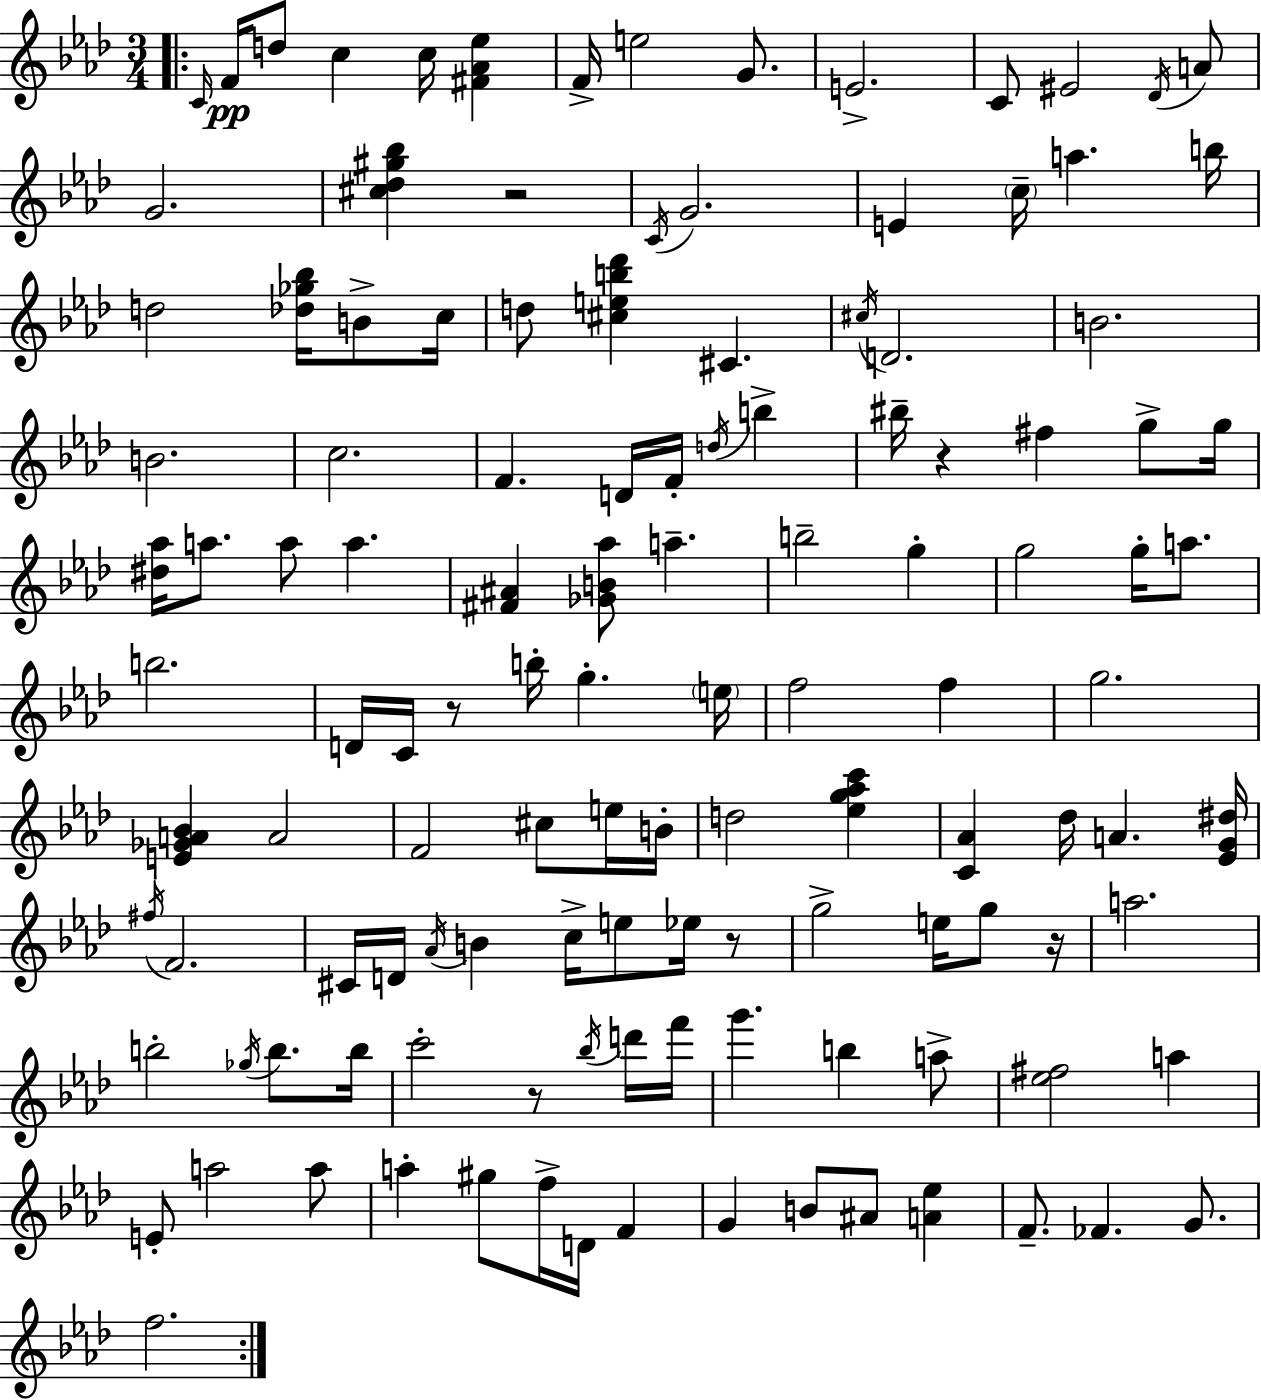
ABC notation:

X:1
T:
M:3/4
L:1/8
K:Ab
|: {C/2} !pp!F/2 =d c2 c/2 [^FAe]2 | !accent!F/2 =e4 G3/2 | !accent!=E6 | C ^E4 {/D/2} =A |
G6 | [^cd^gb]2 z4 | {/C/2} G6 | =E2 !tenuto!c/2 =a3 =b/2 |
=d4 [_d_gb]/2 !accent!=B c/2 | =d [^c=e=b_d']2 ^C3 | {/^c/2} =D6 | =B6 |
=B6 | c6 | F3 =D/2 .F/2 {/=d/2} !accent!=b2 | !tenuto!^b/2 z2 ^f2 !accent!g g/2 |
[^da]/2 =a3/2 =a =a3 | [^F^A]2 [_G=B_a] !tenuto!=a3 | !tenuto!=b4 .g2 | g4 .g/2 =a3/2 |
=b6 | =D/2 C/2 z .=b/2 .g3 =e/2 | f4 f2 | g6 |
[=E_G=AB]2 =A4 | F4 ^c =e/2 .=B/2 | =d4 [egac']2 | [CA]2 d/2 =A3 [EG^d]/2 |
{/^f/2} =F6 | ^C/2 =D/2 {/A/2} =B2 !accent!=c/2 =e _e/2 z | !accent!g4 =e/2 g z/2 | =a6 |
.=b4 {/_g/2} =b3/2 =b/2 | .c'4 z {/b/2} =d'/2 f'/2 | g'3 =b2 !accent!=a | [e^f]4 =a2 |
.=E =a4 =a | .=a2 ^g !accent!f/2 =D/2 F2 | G2 =B ^A [=Ae]2 | !tenuto!F3/2 _F3 G3/2 |
f6 :|